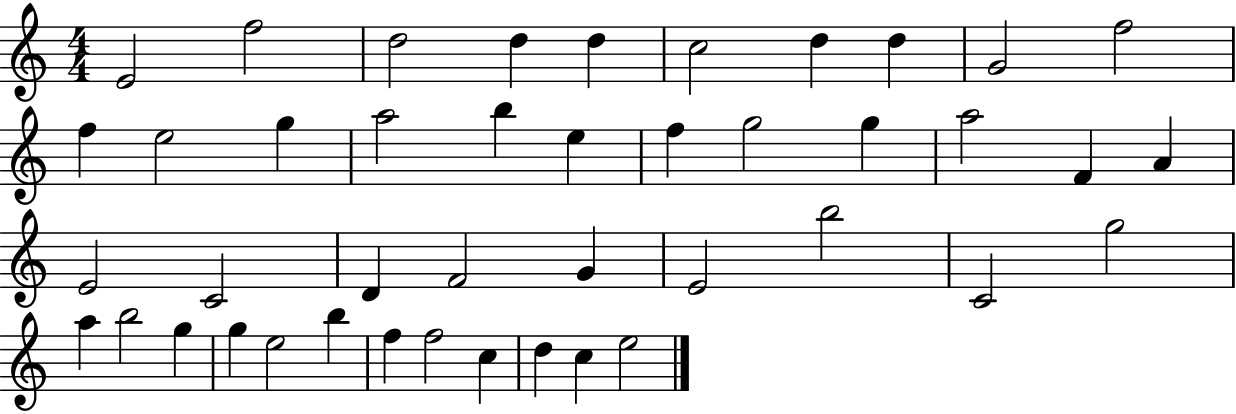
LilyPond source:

{
  \clef treble
  \numericTimeSignature
  \time 4/4
  \key c \major
  e'2 f''2 | d''2 d''4 d''4 | c''2 d''4 d''4 | g'2 f''2 | \break f''4 e''2 g''4 | a''2 b''4 e''4 | f''4 g''2 g''4 | a''2 f'4 a'4 | \break e'2 c'2 | d'4 f'2 g'4 | e'2 b''2 | c'2 g''2 | \break a''4 b''2 g''4 | g''4 e''2 b''4 | f''4 f''2 c''4 | d''4 c''4 e''2 | \break \bar "|."
}